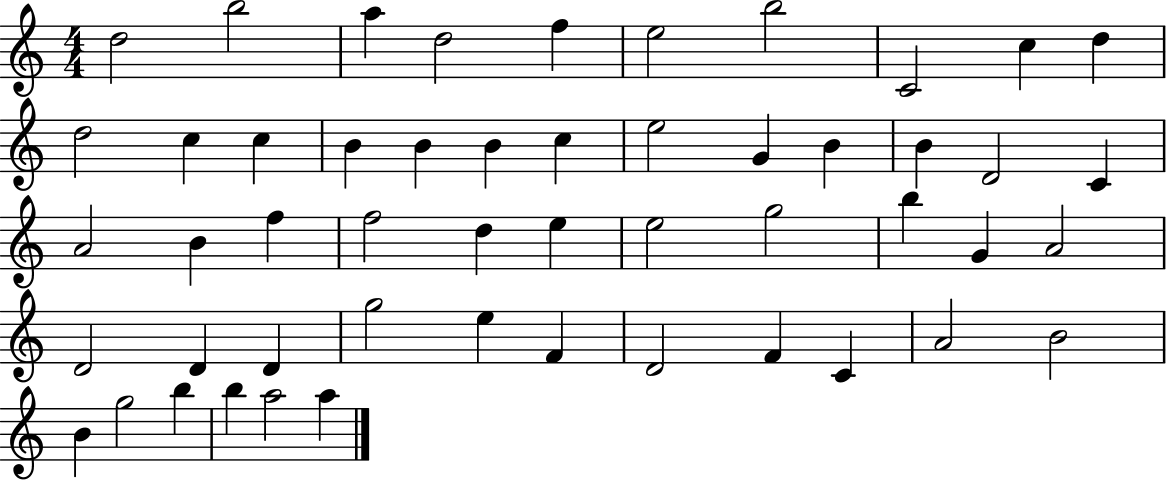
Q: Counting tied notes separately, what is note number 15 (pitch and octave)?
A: B4